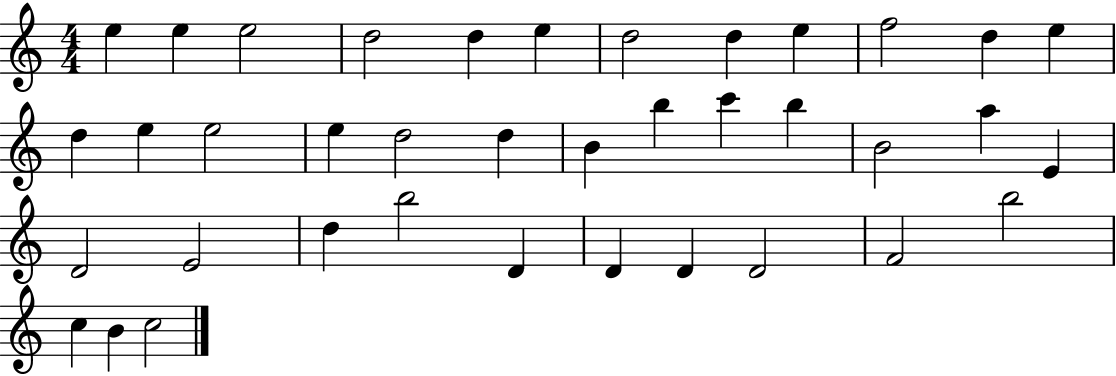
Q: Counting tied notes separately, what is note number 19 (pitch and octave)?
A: B4